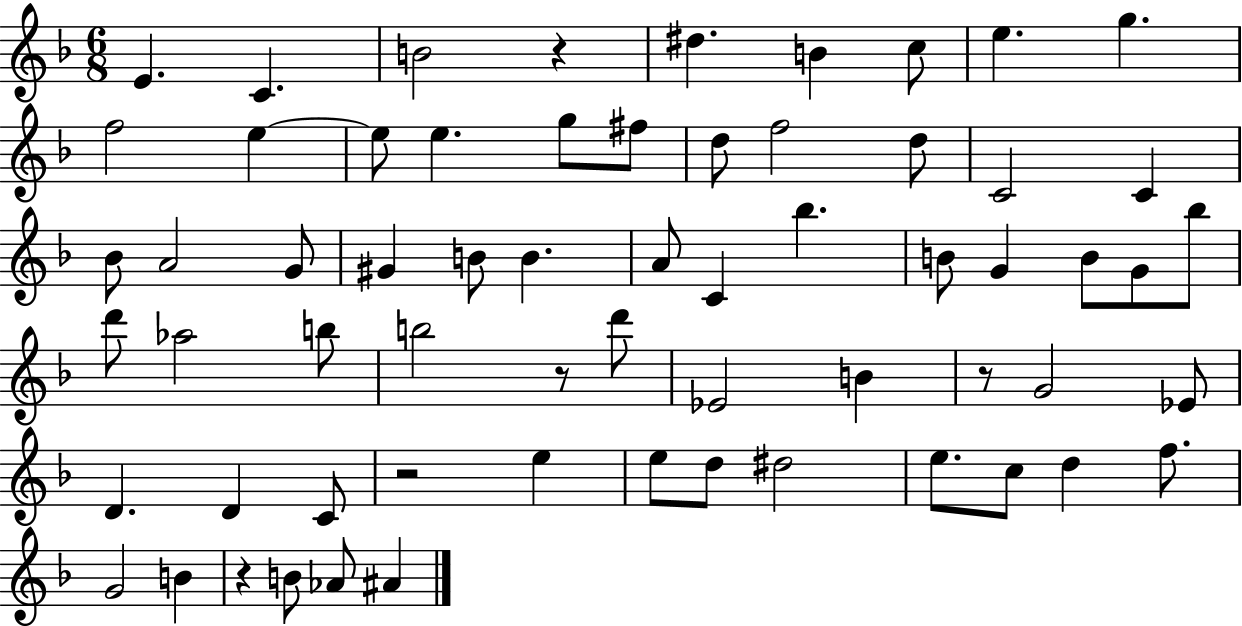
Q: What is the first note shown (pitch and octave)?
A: E4